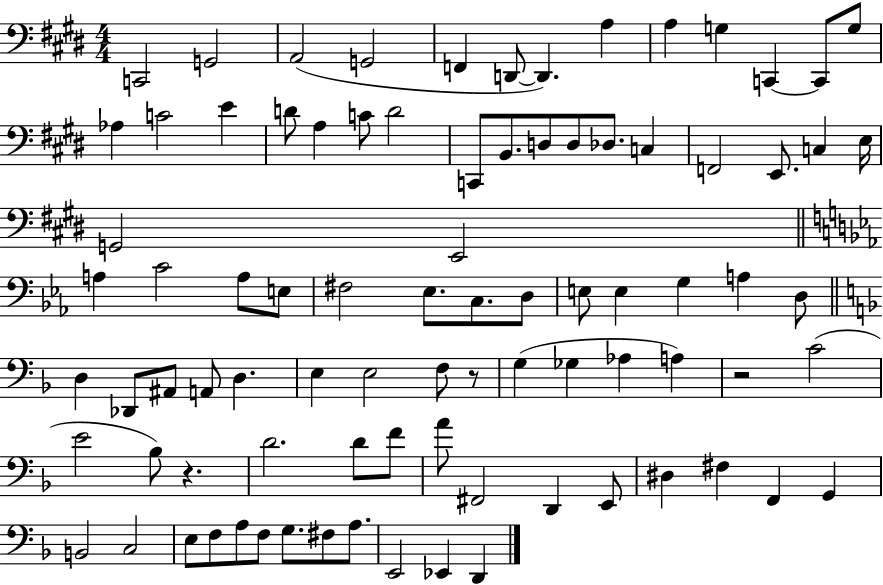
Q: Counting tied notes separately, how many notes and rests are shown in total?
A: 86